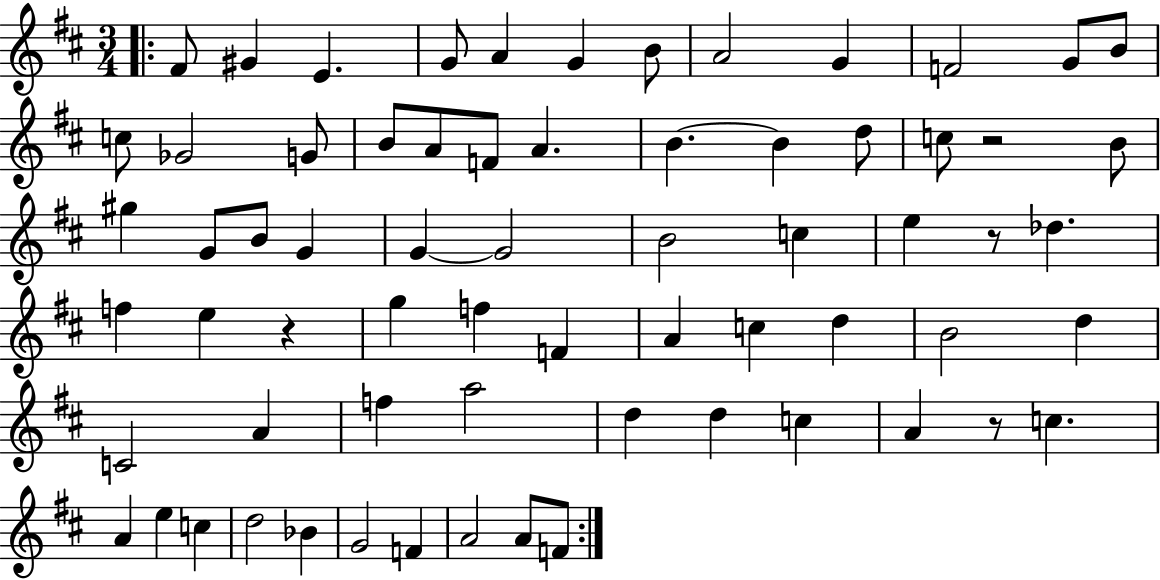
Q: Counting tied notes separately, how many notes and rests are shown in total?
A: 67